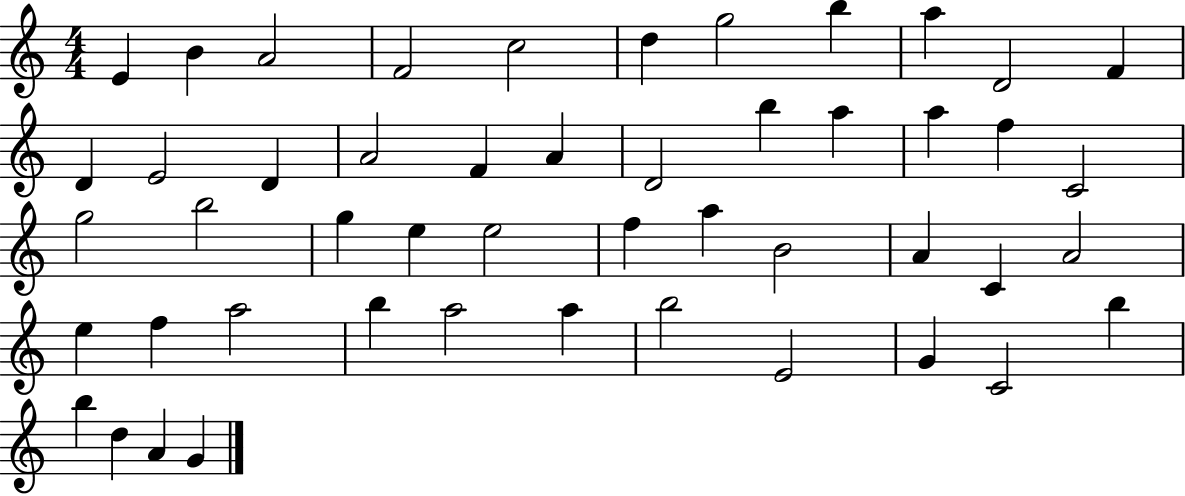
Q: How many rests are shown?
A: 0